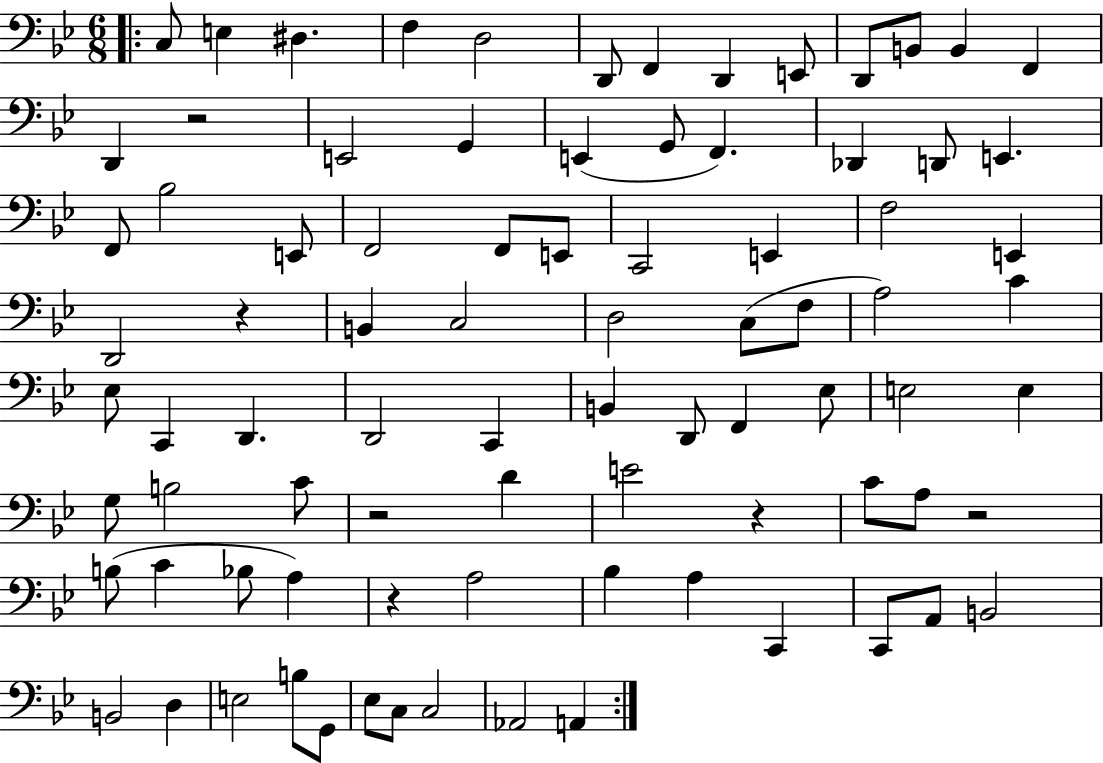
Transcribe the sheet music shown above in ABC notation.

X:1
T:
M:6/8
L:1/8
K:Bb clef=bass
|: C, =E,2 ^D,3 | F,2 D,4 | D,, F,,2 D,,2 =E,, | D,, =B,, =B,,2 F,,2 |
D,,2 z4 | =E,,4 G,,2 | (=E,,2 G,, F,,3) | _D,,2 =D,, =E,,3 |
F,, B,4 =E,, | F,,4 F,, =E,, | C,,4 =E,,2 | F,4 =E,,2 |
D,,4 z2 | =B,,2 C,4 | D,4 (C, F, | A,4) C2 |
E, C,,2 D,,3 | D,,4 C,,2 | =B,,2 D,, F,,2 E, | =E,4 =E,2 |
G, =B,4 C | z4 D2 | =E4 z2 | C A, z4 |
(=B, C2 _B, A,2) | z2 A,4 | B,2 A,2 C,,2 | C,, A,, =B,,4 |
=B,,4 D,2 | =E,4 =B, G,, | E, C, C,4 | _A,,4 =A,,2 :|